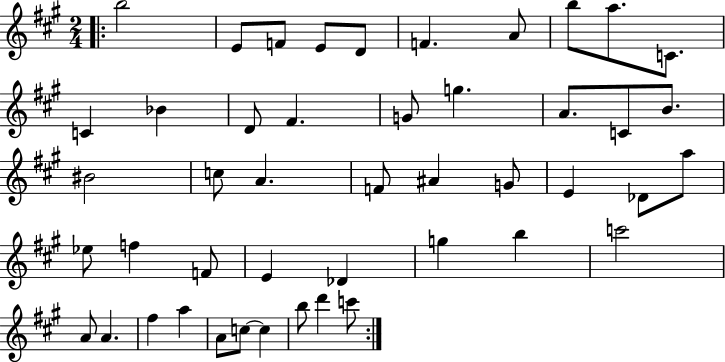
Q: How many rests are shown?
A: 0